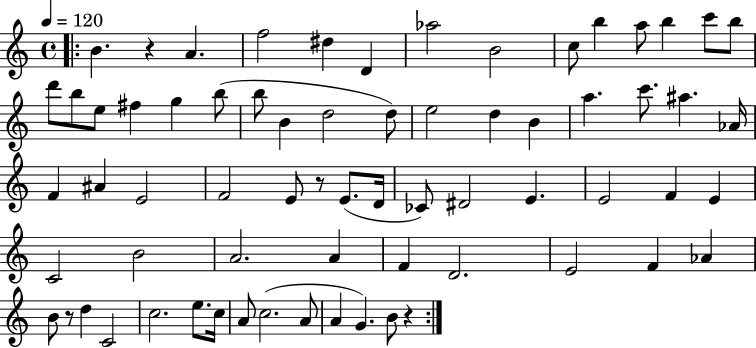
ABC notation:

X:1
T:
M:C
L:1/8
Q:1/4=120
K:C
|: B3 z2 A3 | f4 ^d2 =D2 | _a4 B4 | c b2 a b2 c' b |
d' b e ^f2 g2 (b | b B2 d4 d) | e4 d2 B2 | a3 c'3/2 ^a3 _A/2 |
F2 ^A2 E4 | F4 E z (E3/2 D/2 | _C) ^D4 E3 | E4 F2 E2 |
C4 B4 | A6 A2 | F2 D6 | E4 F2 _A2 |
B z d2 C4 | c6 e3/2 c/2 | A (c6 A | A2 G3) B z2 :|